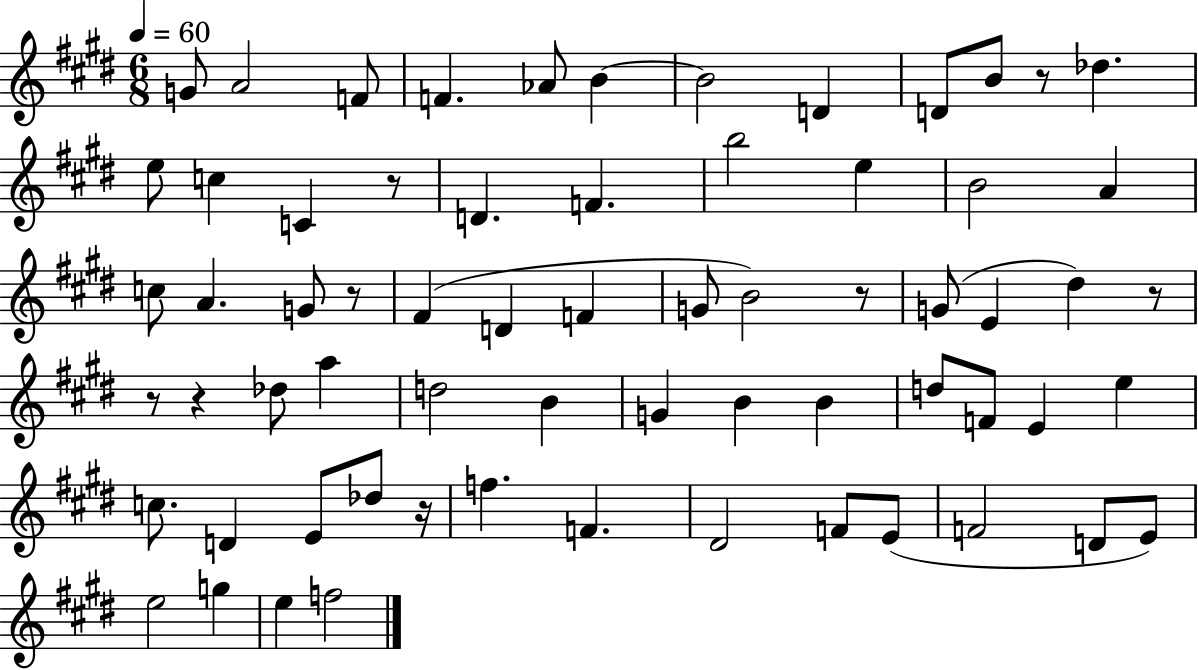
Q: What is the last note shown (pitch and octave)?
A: F5